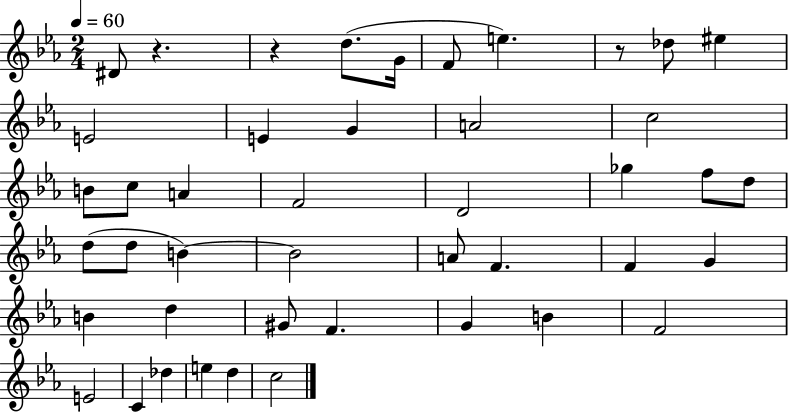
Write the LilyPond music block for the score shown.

{
  \clef treble
  \numericTimeSignature
  \time 2/4
  \key ees \major
  \tempo 4 = 60
  dis'8 r4. | r4 d''8.( g'16 | f'8 e''4.) | r8 des''8 eis''4 | \break e'2 | e'4 g'4 | a'2 | c''2 | \break b'8 c''8 a'4 | f'2 | d'2 | ges''4 f''8 d''8 | \break d''8( d''8 b'4~) | b'2 | a'8 f'4. | f'4 g'4 | \break b'4 d''4 | gis'8 f'4. | g'4 b'4 | f'2 | \break e'2 | c'4 des''4 | e''4 d''4 | c''2 | \break \bar "|."
}